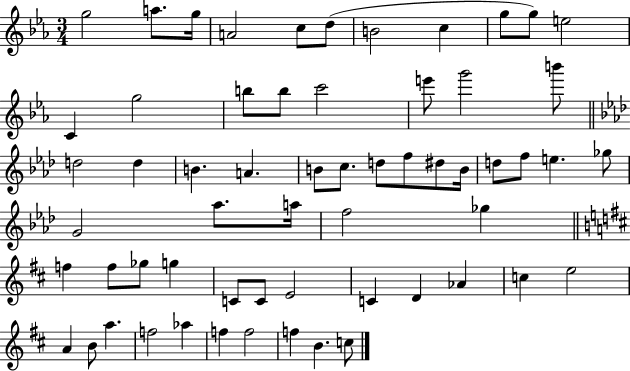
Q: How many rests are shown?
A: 0